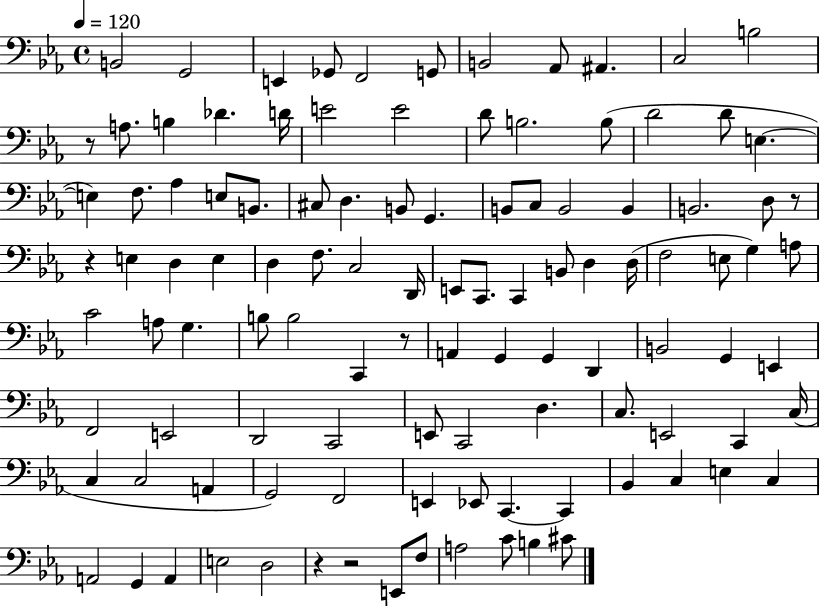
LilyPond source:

{
  \clef bass
  \time 4/4
  \defaultTimeSignature
  \key ees \major
  \tempo 4 = 120
  b,2 g,2 | e,4 ges,8 f,2 g,8 | b,2 aes,8 ais,4. | c2 b2 | \break r8 a8. b4 des'4. d'16 | e'2 e'2 | d'8 b2. b8( | d'2 d'8 e4.~ | \break e4) f8. aes4 e8 b,8. | cis8 d4. b,8 g,4. | b,8 c8 b,2 b,4 | b,2. d8 r8 | \break r4 e4 d4 e4 | d4 f8. c2 d,16 | e,8 c,8. c,4 b,8 d4 d16( | f2 e8 g4) a8 | \break c'2 a8 g4. | b8 b2 c,4 r8 | a,4 g,4 g,4 d,4 | b,2 g,4 e,4 | \break f,2 e,2 | d,2 c,2 | e,8 c,2 d4. | c8. e,2 c,4 c16( | \break c4 c2 a,4 | g,2) f,2 | e,4 ees,8 c,4.~ c,4 | bes,4 c4 e4 c4 | \break a,2 g,4 a,4 | e2 d2 | r4 r2 e,8 f8 | a2 c'8 b4 cis'8 | \break \bar "|."
}